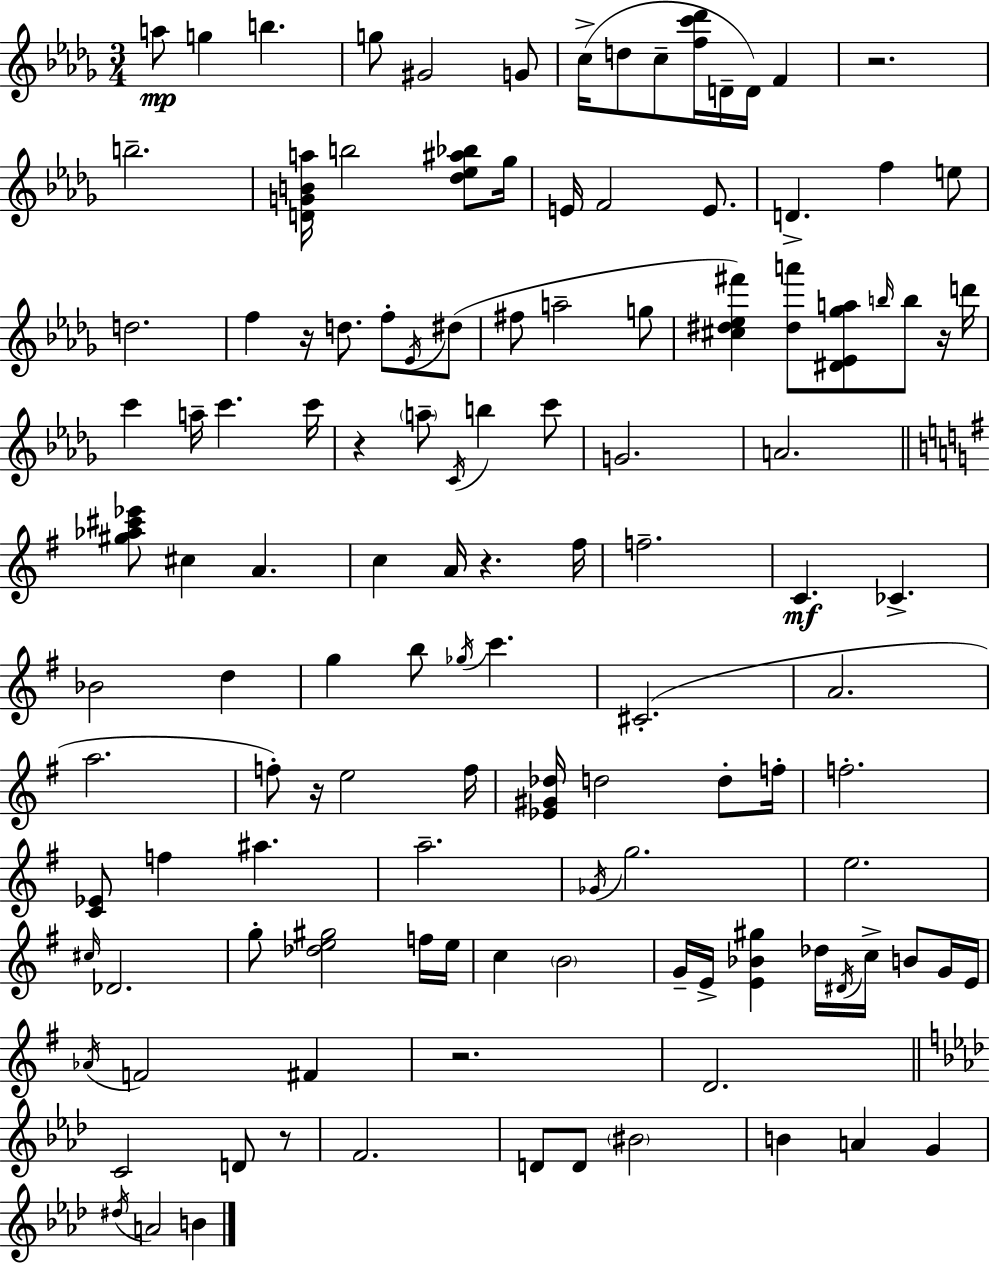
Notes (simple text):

A5/e G5/q B5/q. G5/e G#4/h G4/e C5/s D5/e C5/e [F5,C6,Db6]/s D4/s D4/s F4/q R/h. B5/h. [D4,G4,B4,A5]/s B5/h [Db5,Eb5,A#5,Bb5]/e Gb5/s E4/s F4/h E4/e. D4/q. F5/q E5/e D5/h. F5/q R/s D5/e. F5/e {Eb4/s} D#5/e F#5/e A5/h G5/e [C#5,D#5,Eb5,F#6]/q [D#5,A6]/e [D#4,Eb4,Gb5,A5]/e {B5/s} B5/e R/s D6/s C6/q A5/s C6/q. C6/s R/q A5/e {C4/s} B5/q C6/e G4/h. A4/h. [G#5,Ab5,C#6,Eb6]/e C#5/q A4/q. C5/q A4/s R/q. F#5/s F5/h. C4/q. Cb4/q. Bb4/h D5/q G5/q B5/e {Gb5/s} C6/q. C#4/h. A4/h. A5/h. F5/e R/s E5/h F5/s [Eb4,G#4,Db5]/s D5/h D5/e F5/s F5/h. [C4,Eb4]/e F5/q A#5/q. A5/h. {Gb4/s} G5/h. E5/h. {C#5/s} Db4/h. G5/e [Db5,E5,G#5]/h F5/s E5/s C5/q B4/h G4/s E4/s [E4,Bb4,G#5]/q Db5/s {D#4/s} C5/s B4/e G4/s E4/s {Ab4/s} F4/h F#4/q R/h. D4/h. C4/h D4/e R/e F4/h. D4/e D4/e B#4/h B4/q A4/q G4/q {D#5/s} A4/h B4/q